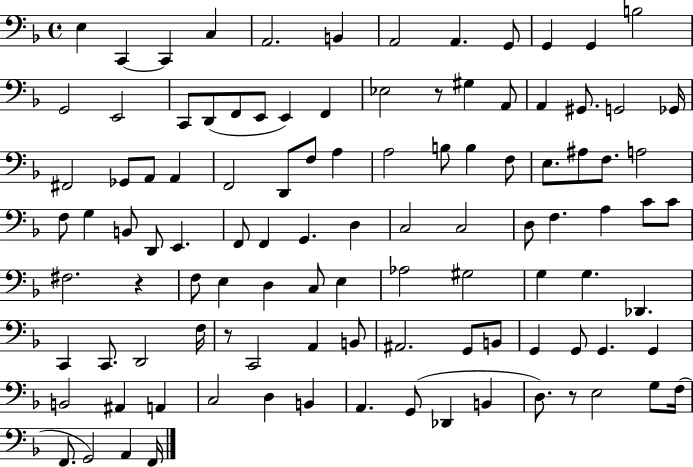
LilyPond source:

{
  \clef bass
  \time 4/4
  \defaultTimeSignature
  \key f \major
  e4 c,4~ c,4 c4 | a,2. b,4 | a,2 a,4. g,8 | g,4 g,4 b2 | \break g,2 e,2 | c,8 d,8( f,8 e,8 e,4) f,4 | ees2 r8 gis4 a,8 | a,4 gis,8. g,2 ges,16 | \break fis,2 ges,8 a,8 a,4 | f,2 d,8 f8 a4 | a2 b8 b4 f8 | e8. ais8 f8. a2 | \break f8 g4 b,8 d,8 e,4. | f,8 f,4 g,4. d4 | c2 c2 | d8 f4. a4 c'8 c'8 | \break fis2. r4 | f8 e4 d4 c8 e4 | aes2 gis2 | g4 g4. des,4. | \break c,4 c,8. d,2 f16 | r8 c,2 a,4 b,8 | ais,2. g,8 b,8 | g,4 g,8 g,4. g,4 | \break b,2 ais,4 a,4 | c2 d4 b,4 | a,4. g,8( des,4 b,4 | d8.) r8 e2 g8 f16( | \break f,8. g,2) a,4 f,16 | \bar "|."
}